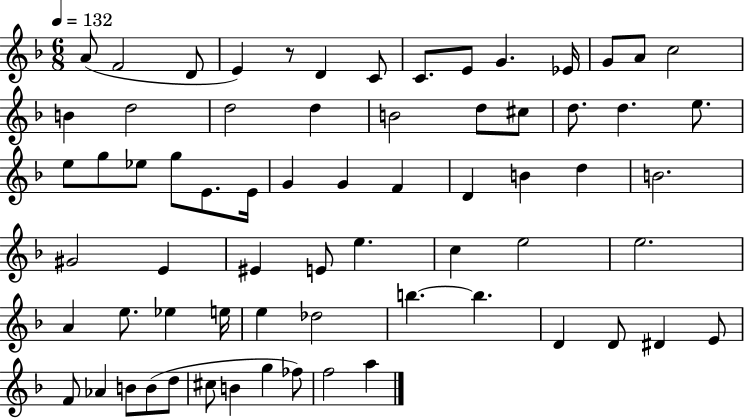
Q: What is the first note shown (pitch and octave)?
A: A4